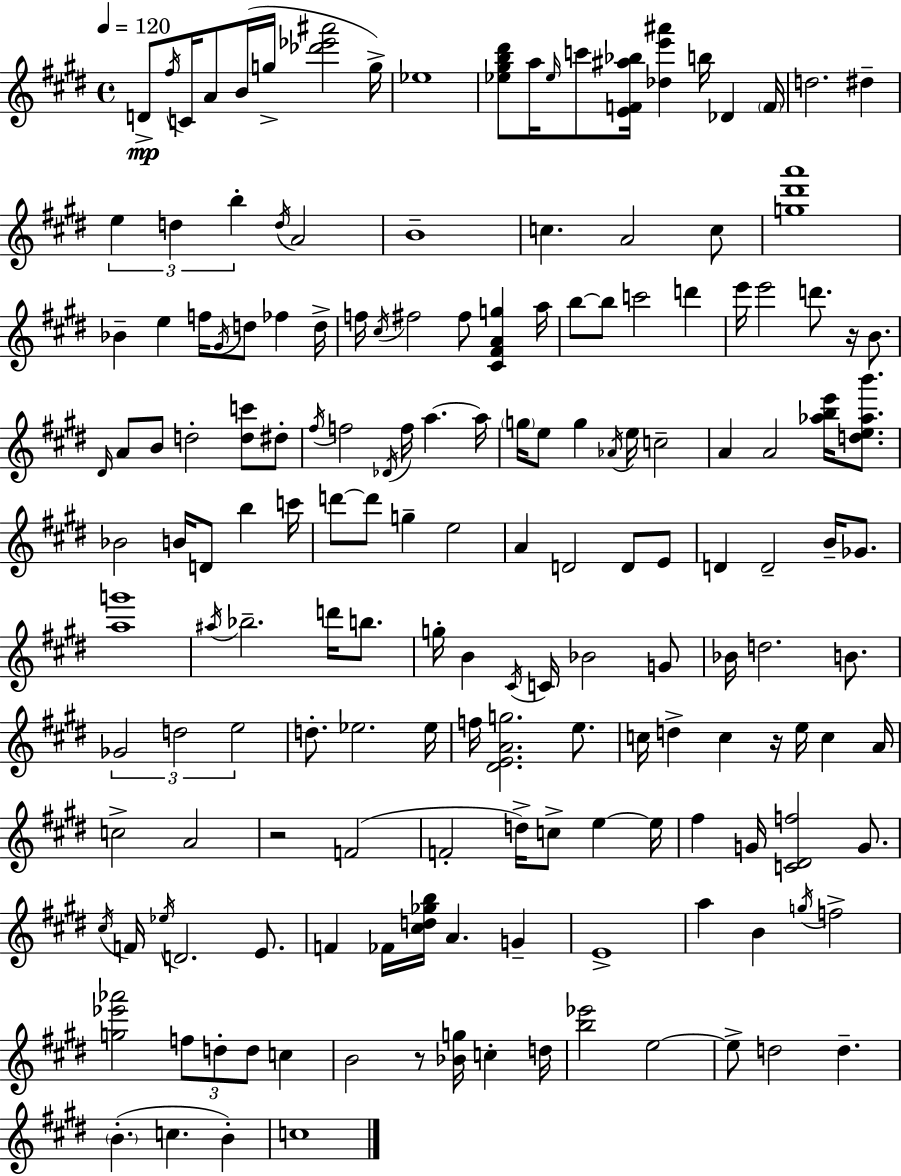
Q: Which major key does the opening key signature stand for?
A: E major